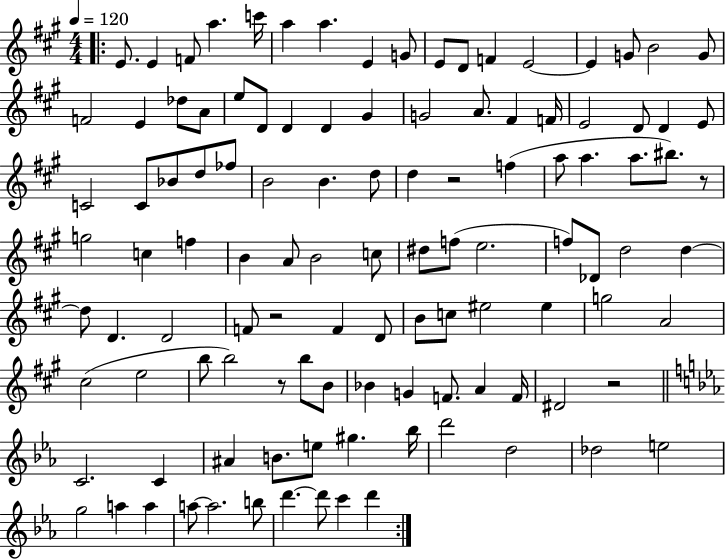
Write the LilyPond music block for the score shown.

{
  \clef treble
  \numericTimeSignature
  \time 4/4
  \key a \major
  \tempo 4 = 120
  \repeat volta 2 { \bar ".|:" e'8. e'4 f'8 a''4. c'''16 | a''4 a''4. e'4 g'8 | e'8 d'8 f'4 e'2~ | e'4 g'8 b'2 g'8 | \break f'2 e'4 des''8 a'8 | e''8 d'8 d'4 d'4 gis'4 | g'2 a'8. fis'4 f'16 | e'2 d'8 d'4 e'8 | \break c'2 c'8 bes'8 d''8 fes''8 | b'2 b'4. d''8 | d''4 r2 f''4( | a''8 a''4. a''8. bis''8.) r8 | \break g''2 c''4 f''4 | b'4 a'8 b'2 c''8 | dis''8 f''8( e''2. | f''8) des'8 d''2 d''4~ | \break d''8 d'4. d'2 | f'8 r2 f'4 d'8 | b'8 c''8 eis''2 eis''4 | g''2 a'2 | \break cis''2( e''2 | b''8 b''2) r8 b''8 b'8 | bes'4 g'4 f'8. a'4 f'16 | dis'2 r2 | \break \bar "||" \break \key ees \major c'2. c'4 | ais'4 b'8. e''8 gis''4. bes''16 | d'''2 d''2 | des''2 e''2 | \break g''2 a''4 a''4 | a''8~ a''2. b''8 | d'''4.~ d'''8 c'''4 d'''4 | }
}